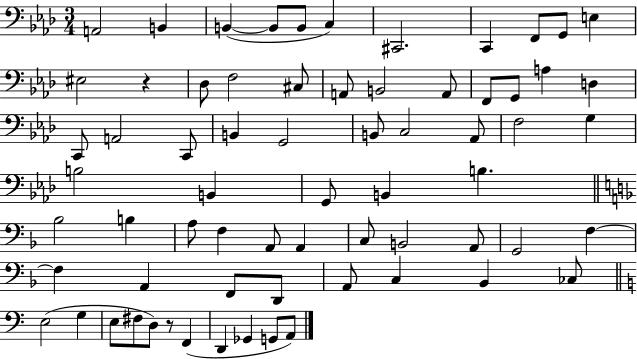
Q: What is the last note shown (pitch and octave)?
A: A2